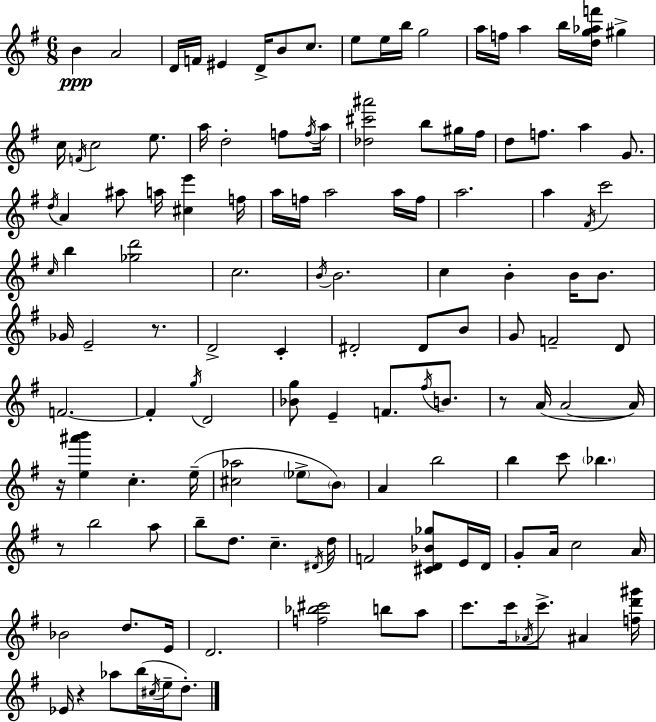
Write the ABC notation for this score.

X:1
T:
M:6/8
L:1/8
K:Em
!ppp!B2 A4 | D/2 =F/2 ^E2 !accent!D/2 B c3/2 | e e/2 b/2 g4 | a/2 =f/2 a2 b/2 [dg_a=f']/2 !accent!^g2 |
c/2 {/=F/2} c4 e3/2 | a/2 .d4 =f {/=f/2} a/2 | [_d^c'^a']4 b ^g/2 f/2 | d =f3/2 a2 G3/2 |
{/d/2} A2 ^a =a/2 [^ce']2 =f/2 | a/2 =f/2 a4 a/2 =f/2 | a6 | a2 {/F/2} c'4 |
{c/2} b2 [_gd']4 | c6 | {/B/2} B6 | c2 .B2 B/2 B3/2 |
_G/2 !tenuto!E4 z3/2 | !accent!D4 .C2 | .^D4 ^D B | G !tenuto!=F4 D |
=F6- | .=F2 {/g/2} D4 | [_Bg] !tenuto!E2 =F3/2 {/^f/2} =B3/2 | z (A/2 A4- A/2) |
z/2 [e^a'b']2 .c3 (!tenuto!e/2 | [^c_a]4 !accent!_e B) | A2 b4 | b2 c' _b3 |
z b4 a | !tenuto!b d3/2 !tenuto!c3 {/^D/2} =d/2 | =F4 [^CD_B_g] E/2 D/2 | .G A/2 c4 A/2 |
_B4 d3/2 E/2 | D6 | [=f_b^c']4 =b a | c'3/2 c'/2 {/_A/2} !accent!c'3/2 ^A2 [=fd'^g']/2 |
_E/2 z2 _a (b/2 {/^c/2} !tenuto!=e/2 .d3/2) |]